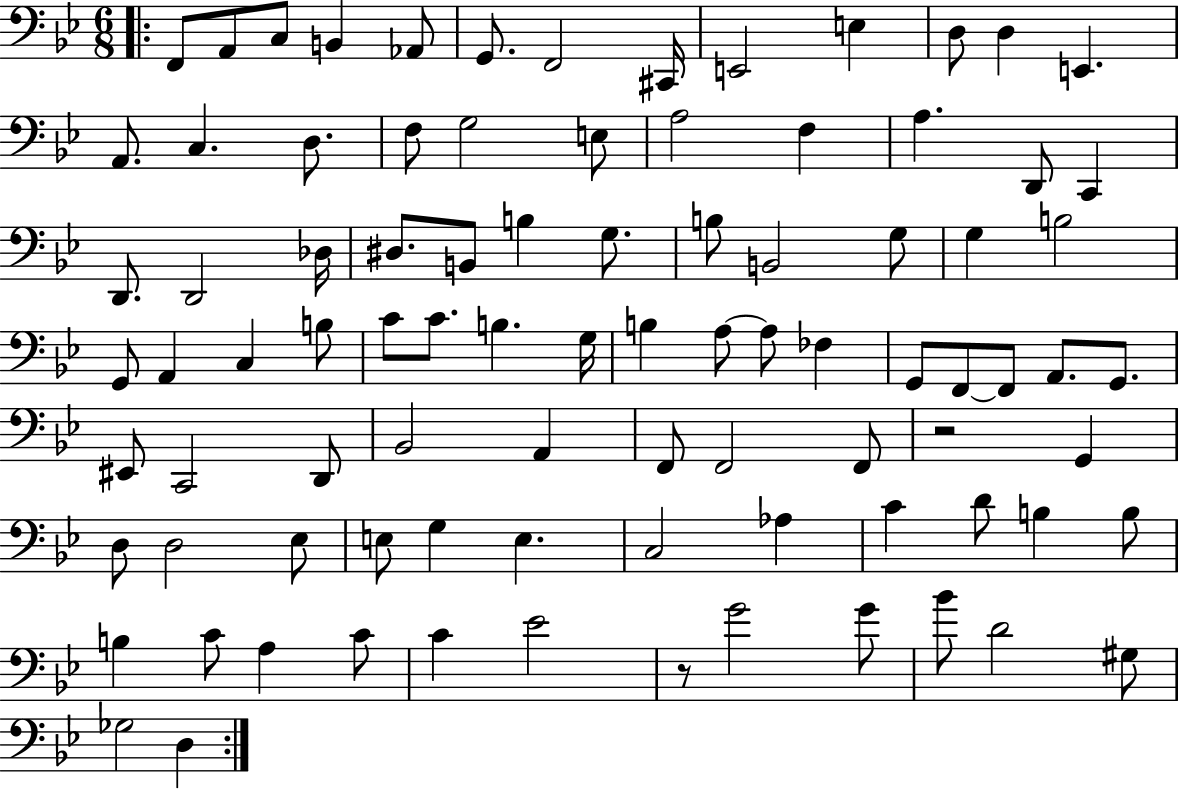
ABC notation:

X:1
T:
M:6/8
L:1/8
K:Bb clef=bass
|: F,, A,, C, =B,,2 _A,, | G,,3/2 F,,4 ^C,,/2 | =E,,4 =E,2 | D, D,2 =E,,3 |
A,,3/2 C,3 D,3/2 | F, G,4 =E, | A,4 F,2 | A,3 D,, C,,2 |
D,,3/2 D,,4 _D,/2 | ^D,3/2 =B,, =B,2 G,3/2 | =B, =B,,4 G, | G,2 =B,4 |
G,, A,,2 C,2 =B, | C C3/2 =B,3 G,/2 | =B,2 A,- A, _F,2 | G,, F,,- F,, A,,3/2 G,,3/2 |
^E,, C,,4 D,, | B,,4 A,,2 | F,, F,,4 F,, | z4 G,,2 |
D, D,4 E, | =E, G,2 =E,3 | C,4 _A,2 | C2 D =B,2 =B, |
=B,2 C A,2 C | C2 E4 | z G4 G | B D4 ^G, |
_G,4 D,2 :|